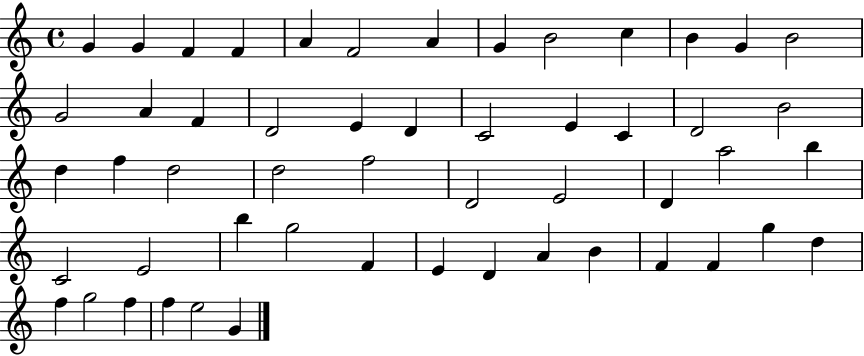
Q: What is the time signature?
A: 4/4